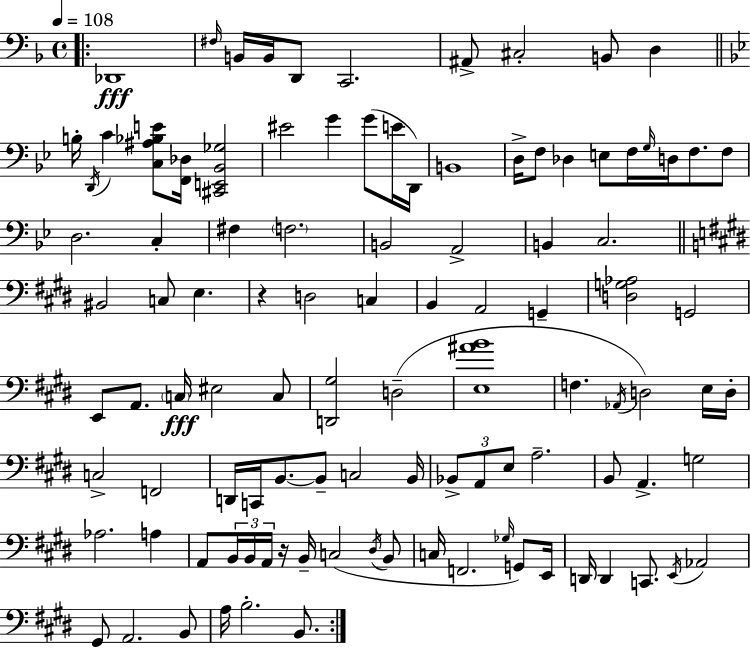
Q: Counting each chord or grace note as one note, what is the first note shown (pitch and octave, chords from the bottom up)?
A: Db2